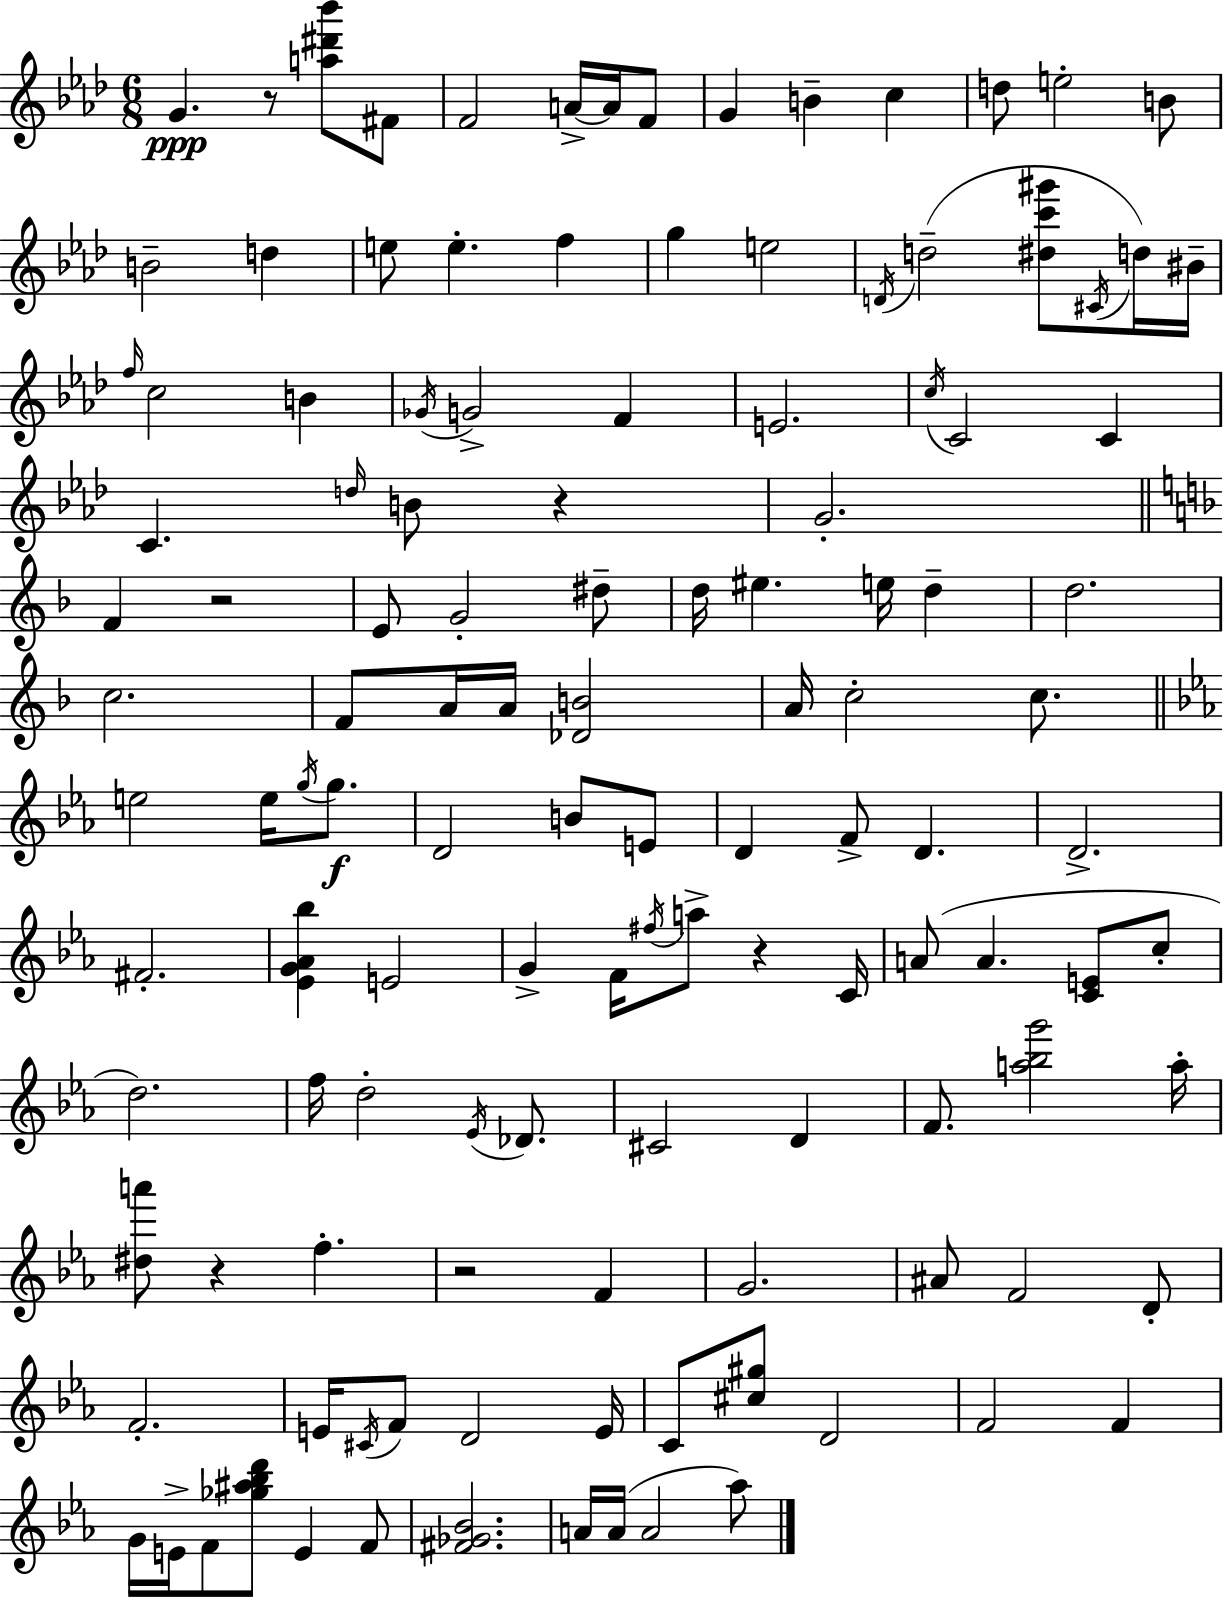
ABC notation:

X:1
T:
M:6/8
L:1/8
K:Ab
!ppp!G3 z [=a^d'b'] ^F | F4 !accent!=A/2- =A/2 F | G2 !tenuto!=B2 c2 | =d .=e4 =B |
!tenuto!=B4 =d2 | =e .=e3 f2 | g2 =e4 | {/=D/2} (!tenuto!=d4 [^dc'^g'] {/^C/2} =d/2) !tenuto!^B/2 |
{f/2} c4 =B2 | {/_G/2} !accent!=G4 F2 | =E6 | {/c/2} C4 C2 |
C3 {=d/2} =B z2 | .G6 ||
K:Dm
F2 z4 | E .G4 !tenuto!^d | d/2 ^e3 =e/2 !tenuto!d2 | d6 |
c6 | F A/2 A/2 [_D=B]4 | A/2 .c4 c3/2 ||
K:Eb
=e4 =e/2 {/g/2} !f!g3/2 | D4 =B =E | D2 !accent!F D3 | !accent!D6 |
.^F6 | [EGAb]2 =E4 | !accent!G2 F/2 {/^f/2} !accent!=a z2 C/2 | (=A =A3 [C=E] .c |
d6) | f/2 .d4 {/E/2} _D3/2 | ^C4 D2 | F3/2 [=abg']4 .=a/2 |
[^d=a'] z2 .f3 | z4 F2 | G6 | ^A F4 .D |
.F6 | =E/2 {/^C/2} F D4 =E/2 | C [^c^g] D4 | F4 F2 |
G/2 !accent!=E/2 F [_g^abd'] =E2 F | [^F_GB]6 | =A/2 (=A/2 =A4 _a) |]